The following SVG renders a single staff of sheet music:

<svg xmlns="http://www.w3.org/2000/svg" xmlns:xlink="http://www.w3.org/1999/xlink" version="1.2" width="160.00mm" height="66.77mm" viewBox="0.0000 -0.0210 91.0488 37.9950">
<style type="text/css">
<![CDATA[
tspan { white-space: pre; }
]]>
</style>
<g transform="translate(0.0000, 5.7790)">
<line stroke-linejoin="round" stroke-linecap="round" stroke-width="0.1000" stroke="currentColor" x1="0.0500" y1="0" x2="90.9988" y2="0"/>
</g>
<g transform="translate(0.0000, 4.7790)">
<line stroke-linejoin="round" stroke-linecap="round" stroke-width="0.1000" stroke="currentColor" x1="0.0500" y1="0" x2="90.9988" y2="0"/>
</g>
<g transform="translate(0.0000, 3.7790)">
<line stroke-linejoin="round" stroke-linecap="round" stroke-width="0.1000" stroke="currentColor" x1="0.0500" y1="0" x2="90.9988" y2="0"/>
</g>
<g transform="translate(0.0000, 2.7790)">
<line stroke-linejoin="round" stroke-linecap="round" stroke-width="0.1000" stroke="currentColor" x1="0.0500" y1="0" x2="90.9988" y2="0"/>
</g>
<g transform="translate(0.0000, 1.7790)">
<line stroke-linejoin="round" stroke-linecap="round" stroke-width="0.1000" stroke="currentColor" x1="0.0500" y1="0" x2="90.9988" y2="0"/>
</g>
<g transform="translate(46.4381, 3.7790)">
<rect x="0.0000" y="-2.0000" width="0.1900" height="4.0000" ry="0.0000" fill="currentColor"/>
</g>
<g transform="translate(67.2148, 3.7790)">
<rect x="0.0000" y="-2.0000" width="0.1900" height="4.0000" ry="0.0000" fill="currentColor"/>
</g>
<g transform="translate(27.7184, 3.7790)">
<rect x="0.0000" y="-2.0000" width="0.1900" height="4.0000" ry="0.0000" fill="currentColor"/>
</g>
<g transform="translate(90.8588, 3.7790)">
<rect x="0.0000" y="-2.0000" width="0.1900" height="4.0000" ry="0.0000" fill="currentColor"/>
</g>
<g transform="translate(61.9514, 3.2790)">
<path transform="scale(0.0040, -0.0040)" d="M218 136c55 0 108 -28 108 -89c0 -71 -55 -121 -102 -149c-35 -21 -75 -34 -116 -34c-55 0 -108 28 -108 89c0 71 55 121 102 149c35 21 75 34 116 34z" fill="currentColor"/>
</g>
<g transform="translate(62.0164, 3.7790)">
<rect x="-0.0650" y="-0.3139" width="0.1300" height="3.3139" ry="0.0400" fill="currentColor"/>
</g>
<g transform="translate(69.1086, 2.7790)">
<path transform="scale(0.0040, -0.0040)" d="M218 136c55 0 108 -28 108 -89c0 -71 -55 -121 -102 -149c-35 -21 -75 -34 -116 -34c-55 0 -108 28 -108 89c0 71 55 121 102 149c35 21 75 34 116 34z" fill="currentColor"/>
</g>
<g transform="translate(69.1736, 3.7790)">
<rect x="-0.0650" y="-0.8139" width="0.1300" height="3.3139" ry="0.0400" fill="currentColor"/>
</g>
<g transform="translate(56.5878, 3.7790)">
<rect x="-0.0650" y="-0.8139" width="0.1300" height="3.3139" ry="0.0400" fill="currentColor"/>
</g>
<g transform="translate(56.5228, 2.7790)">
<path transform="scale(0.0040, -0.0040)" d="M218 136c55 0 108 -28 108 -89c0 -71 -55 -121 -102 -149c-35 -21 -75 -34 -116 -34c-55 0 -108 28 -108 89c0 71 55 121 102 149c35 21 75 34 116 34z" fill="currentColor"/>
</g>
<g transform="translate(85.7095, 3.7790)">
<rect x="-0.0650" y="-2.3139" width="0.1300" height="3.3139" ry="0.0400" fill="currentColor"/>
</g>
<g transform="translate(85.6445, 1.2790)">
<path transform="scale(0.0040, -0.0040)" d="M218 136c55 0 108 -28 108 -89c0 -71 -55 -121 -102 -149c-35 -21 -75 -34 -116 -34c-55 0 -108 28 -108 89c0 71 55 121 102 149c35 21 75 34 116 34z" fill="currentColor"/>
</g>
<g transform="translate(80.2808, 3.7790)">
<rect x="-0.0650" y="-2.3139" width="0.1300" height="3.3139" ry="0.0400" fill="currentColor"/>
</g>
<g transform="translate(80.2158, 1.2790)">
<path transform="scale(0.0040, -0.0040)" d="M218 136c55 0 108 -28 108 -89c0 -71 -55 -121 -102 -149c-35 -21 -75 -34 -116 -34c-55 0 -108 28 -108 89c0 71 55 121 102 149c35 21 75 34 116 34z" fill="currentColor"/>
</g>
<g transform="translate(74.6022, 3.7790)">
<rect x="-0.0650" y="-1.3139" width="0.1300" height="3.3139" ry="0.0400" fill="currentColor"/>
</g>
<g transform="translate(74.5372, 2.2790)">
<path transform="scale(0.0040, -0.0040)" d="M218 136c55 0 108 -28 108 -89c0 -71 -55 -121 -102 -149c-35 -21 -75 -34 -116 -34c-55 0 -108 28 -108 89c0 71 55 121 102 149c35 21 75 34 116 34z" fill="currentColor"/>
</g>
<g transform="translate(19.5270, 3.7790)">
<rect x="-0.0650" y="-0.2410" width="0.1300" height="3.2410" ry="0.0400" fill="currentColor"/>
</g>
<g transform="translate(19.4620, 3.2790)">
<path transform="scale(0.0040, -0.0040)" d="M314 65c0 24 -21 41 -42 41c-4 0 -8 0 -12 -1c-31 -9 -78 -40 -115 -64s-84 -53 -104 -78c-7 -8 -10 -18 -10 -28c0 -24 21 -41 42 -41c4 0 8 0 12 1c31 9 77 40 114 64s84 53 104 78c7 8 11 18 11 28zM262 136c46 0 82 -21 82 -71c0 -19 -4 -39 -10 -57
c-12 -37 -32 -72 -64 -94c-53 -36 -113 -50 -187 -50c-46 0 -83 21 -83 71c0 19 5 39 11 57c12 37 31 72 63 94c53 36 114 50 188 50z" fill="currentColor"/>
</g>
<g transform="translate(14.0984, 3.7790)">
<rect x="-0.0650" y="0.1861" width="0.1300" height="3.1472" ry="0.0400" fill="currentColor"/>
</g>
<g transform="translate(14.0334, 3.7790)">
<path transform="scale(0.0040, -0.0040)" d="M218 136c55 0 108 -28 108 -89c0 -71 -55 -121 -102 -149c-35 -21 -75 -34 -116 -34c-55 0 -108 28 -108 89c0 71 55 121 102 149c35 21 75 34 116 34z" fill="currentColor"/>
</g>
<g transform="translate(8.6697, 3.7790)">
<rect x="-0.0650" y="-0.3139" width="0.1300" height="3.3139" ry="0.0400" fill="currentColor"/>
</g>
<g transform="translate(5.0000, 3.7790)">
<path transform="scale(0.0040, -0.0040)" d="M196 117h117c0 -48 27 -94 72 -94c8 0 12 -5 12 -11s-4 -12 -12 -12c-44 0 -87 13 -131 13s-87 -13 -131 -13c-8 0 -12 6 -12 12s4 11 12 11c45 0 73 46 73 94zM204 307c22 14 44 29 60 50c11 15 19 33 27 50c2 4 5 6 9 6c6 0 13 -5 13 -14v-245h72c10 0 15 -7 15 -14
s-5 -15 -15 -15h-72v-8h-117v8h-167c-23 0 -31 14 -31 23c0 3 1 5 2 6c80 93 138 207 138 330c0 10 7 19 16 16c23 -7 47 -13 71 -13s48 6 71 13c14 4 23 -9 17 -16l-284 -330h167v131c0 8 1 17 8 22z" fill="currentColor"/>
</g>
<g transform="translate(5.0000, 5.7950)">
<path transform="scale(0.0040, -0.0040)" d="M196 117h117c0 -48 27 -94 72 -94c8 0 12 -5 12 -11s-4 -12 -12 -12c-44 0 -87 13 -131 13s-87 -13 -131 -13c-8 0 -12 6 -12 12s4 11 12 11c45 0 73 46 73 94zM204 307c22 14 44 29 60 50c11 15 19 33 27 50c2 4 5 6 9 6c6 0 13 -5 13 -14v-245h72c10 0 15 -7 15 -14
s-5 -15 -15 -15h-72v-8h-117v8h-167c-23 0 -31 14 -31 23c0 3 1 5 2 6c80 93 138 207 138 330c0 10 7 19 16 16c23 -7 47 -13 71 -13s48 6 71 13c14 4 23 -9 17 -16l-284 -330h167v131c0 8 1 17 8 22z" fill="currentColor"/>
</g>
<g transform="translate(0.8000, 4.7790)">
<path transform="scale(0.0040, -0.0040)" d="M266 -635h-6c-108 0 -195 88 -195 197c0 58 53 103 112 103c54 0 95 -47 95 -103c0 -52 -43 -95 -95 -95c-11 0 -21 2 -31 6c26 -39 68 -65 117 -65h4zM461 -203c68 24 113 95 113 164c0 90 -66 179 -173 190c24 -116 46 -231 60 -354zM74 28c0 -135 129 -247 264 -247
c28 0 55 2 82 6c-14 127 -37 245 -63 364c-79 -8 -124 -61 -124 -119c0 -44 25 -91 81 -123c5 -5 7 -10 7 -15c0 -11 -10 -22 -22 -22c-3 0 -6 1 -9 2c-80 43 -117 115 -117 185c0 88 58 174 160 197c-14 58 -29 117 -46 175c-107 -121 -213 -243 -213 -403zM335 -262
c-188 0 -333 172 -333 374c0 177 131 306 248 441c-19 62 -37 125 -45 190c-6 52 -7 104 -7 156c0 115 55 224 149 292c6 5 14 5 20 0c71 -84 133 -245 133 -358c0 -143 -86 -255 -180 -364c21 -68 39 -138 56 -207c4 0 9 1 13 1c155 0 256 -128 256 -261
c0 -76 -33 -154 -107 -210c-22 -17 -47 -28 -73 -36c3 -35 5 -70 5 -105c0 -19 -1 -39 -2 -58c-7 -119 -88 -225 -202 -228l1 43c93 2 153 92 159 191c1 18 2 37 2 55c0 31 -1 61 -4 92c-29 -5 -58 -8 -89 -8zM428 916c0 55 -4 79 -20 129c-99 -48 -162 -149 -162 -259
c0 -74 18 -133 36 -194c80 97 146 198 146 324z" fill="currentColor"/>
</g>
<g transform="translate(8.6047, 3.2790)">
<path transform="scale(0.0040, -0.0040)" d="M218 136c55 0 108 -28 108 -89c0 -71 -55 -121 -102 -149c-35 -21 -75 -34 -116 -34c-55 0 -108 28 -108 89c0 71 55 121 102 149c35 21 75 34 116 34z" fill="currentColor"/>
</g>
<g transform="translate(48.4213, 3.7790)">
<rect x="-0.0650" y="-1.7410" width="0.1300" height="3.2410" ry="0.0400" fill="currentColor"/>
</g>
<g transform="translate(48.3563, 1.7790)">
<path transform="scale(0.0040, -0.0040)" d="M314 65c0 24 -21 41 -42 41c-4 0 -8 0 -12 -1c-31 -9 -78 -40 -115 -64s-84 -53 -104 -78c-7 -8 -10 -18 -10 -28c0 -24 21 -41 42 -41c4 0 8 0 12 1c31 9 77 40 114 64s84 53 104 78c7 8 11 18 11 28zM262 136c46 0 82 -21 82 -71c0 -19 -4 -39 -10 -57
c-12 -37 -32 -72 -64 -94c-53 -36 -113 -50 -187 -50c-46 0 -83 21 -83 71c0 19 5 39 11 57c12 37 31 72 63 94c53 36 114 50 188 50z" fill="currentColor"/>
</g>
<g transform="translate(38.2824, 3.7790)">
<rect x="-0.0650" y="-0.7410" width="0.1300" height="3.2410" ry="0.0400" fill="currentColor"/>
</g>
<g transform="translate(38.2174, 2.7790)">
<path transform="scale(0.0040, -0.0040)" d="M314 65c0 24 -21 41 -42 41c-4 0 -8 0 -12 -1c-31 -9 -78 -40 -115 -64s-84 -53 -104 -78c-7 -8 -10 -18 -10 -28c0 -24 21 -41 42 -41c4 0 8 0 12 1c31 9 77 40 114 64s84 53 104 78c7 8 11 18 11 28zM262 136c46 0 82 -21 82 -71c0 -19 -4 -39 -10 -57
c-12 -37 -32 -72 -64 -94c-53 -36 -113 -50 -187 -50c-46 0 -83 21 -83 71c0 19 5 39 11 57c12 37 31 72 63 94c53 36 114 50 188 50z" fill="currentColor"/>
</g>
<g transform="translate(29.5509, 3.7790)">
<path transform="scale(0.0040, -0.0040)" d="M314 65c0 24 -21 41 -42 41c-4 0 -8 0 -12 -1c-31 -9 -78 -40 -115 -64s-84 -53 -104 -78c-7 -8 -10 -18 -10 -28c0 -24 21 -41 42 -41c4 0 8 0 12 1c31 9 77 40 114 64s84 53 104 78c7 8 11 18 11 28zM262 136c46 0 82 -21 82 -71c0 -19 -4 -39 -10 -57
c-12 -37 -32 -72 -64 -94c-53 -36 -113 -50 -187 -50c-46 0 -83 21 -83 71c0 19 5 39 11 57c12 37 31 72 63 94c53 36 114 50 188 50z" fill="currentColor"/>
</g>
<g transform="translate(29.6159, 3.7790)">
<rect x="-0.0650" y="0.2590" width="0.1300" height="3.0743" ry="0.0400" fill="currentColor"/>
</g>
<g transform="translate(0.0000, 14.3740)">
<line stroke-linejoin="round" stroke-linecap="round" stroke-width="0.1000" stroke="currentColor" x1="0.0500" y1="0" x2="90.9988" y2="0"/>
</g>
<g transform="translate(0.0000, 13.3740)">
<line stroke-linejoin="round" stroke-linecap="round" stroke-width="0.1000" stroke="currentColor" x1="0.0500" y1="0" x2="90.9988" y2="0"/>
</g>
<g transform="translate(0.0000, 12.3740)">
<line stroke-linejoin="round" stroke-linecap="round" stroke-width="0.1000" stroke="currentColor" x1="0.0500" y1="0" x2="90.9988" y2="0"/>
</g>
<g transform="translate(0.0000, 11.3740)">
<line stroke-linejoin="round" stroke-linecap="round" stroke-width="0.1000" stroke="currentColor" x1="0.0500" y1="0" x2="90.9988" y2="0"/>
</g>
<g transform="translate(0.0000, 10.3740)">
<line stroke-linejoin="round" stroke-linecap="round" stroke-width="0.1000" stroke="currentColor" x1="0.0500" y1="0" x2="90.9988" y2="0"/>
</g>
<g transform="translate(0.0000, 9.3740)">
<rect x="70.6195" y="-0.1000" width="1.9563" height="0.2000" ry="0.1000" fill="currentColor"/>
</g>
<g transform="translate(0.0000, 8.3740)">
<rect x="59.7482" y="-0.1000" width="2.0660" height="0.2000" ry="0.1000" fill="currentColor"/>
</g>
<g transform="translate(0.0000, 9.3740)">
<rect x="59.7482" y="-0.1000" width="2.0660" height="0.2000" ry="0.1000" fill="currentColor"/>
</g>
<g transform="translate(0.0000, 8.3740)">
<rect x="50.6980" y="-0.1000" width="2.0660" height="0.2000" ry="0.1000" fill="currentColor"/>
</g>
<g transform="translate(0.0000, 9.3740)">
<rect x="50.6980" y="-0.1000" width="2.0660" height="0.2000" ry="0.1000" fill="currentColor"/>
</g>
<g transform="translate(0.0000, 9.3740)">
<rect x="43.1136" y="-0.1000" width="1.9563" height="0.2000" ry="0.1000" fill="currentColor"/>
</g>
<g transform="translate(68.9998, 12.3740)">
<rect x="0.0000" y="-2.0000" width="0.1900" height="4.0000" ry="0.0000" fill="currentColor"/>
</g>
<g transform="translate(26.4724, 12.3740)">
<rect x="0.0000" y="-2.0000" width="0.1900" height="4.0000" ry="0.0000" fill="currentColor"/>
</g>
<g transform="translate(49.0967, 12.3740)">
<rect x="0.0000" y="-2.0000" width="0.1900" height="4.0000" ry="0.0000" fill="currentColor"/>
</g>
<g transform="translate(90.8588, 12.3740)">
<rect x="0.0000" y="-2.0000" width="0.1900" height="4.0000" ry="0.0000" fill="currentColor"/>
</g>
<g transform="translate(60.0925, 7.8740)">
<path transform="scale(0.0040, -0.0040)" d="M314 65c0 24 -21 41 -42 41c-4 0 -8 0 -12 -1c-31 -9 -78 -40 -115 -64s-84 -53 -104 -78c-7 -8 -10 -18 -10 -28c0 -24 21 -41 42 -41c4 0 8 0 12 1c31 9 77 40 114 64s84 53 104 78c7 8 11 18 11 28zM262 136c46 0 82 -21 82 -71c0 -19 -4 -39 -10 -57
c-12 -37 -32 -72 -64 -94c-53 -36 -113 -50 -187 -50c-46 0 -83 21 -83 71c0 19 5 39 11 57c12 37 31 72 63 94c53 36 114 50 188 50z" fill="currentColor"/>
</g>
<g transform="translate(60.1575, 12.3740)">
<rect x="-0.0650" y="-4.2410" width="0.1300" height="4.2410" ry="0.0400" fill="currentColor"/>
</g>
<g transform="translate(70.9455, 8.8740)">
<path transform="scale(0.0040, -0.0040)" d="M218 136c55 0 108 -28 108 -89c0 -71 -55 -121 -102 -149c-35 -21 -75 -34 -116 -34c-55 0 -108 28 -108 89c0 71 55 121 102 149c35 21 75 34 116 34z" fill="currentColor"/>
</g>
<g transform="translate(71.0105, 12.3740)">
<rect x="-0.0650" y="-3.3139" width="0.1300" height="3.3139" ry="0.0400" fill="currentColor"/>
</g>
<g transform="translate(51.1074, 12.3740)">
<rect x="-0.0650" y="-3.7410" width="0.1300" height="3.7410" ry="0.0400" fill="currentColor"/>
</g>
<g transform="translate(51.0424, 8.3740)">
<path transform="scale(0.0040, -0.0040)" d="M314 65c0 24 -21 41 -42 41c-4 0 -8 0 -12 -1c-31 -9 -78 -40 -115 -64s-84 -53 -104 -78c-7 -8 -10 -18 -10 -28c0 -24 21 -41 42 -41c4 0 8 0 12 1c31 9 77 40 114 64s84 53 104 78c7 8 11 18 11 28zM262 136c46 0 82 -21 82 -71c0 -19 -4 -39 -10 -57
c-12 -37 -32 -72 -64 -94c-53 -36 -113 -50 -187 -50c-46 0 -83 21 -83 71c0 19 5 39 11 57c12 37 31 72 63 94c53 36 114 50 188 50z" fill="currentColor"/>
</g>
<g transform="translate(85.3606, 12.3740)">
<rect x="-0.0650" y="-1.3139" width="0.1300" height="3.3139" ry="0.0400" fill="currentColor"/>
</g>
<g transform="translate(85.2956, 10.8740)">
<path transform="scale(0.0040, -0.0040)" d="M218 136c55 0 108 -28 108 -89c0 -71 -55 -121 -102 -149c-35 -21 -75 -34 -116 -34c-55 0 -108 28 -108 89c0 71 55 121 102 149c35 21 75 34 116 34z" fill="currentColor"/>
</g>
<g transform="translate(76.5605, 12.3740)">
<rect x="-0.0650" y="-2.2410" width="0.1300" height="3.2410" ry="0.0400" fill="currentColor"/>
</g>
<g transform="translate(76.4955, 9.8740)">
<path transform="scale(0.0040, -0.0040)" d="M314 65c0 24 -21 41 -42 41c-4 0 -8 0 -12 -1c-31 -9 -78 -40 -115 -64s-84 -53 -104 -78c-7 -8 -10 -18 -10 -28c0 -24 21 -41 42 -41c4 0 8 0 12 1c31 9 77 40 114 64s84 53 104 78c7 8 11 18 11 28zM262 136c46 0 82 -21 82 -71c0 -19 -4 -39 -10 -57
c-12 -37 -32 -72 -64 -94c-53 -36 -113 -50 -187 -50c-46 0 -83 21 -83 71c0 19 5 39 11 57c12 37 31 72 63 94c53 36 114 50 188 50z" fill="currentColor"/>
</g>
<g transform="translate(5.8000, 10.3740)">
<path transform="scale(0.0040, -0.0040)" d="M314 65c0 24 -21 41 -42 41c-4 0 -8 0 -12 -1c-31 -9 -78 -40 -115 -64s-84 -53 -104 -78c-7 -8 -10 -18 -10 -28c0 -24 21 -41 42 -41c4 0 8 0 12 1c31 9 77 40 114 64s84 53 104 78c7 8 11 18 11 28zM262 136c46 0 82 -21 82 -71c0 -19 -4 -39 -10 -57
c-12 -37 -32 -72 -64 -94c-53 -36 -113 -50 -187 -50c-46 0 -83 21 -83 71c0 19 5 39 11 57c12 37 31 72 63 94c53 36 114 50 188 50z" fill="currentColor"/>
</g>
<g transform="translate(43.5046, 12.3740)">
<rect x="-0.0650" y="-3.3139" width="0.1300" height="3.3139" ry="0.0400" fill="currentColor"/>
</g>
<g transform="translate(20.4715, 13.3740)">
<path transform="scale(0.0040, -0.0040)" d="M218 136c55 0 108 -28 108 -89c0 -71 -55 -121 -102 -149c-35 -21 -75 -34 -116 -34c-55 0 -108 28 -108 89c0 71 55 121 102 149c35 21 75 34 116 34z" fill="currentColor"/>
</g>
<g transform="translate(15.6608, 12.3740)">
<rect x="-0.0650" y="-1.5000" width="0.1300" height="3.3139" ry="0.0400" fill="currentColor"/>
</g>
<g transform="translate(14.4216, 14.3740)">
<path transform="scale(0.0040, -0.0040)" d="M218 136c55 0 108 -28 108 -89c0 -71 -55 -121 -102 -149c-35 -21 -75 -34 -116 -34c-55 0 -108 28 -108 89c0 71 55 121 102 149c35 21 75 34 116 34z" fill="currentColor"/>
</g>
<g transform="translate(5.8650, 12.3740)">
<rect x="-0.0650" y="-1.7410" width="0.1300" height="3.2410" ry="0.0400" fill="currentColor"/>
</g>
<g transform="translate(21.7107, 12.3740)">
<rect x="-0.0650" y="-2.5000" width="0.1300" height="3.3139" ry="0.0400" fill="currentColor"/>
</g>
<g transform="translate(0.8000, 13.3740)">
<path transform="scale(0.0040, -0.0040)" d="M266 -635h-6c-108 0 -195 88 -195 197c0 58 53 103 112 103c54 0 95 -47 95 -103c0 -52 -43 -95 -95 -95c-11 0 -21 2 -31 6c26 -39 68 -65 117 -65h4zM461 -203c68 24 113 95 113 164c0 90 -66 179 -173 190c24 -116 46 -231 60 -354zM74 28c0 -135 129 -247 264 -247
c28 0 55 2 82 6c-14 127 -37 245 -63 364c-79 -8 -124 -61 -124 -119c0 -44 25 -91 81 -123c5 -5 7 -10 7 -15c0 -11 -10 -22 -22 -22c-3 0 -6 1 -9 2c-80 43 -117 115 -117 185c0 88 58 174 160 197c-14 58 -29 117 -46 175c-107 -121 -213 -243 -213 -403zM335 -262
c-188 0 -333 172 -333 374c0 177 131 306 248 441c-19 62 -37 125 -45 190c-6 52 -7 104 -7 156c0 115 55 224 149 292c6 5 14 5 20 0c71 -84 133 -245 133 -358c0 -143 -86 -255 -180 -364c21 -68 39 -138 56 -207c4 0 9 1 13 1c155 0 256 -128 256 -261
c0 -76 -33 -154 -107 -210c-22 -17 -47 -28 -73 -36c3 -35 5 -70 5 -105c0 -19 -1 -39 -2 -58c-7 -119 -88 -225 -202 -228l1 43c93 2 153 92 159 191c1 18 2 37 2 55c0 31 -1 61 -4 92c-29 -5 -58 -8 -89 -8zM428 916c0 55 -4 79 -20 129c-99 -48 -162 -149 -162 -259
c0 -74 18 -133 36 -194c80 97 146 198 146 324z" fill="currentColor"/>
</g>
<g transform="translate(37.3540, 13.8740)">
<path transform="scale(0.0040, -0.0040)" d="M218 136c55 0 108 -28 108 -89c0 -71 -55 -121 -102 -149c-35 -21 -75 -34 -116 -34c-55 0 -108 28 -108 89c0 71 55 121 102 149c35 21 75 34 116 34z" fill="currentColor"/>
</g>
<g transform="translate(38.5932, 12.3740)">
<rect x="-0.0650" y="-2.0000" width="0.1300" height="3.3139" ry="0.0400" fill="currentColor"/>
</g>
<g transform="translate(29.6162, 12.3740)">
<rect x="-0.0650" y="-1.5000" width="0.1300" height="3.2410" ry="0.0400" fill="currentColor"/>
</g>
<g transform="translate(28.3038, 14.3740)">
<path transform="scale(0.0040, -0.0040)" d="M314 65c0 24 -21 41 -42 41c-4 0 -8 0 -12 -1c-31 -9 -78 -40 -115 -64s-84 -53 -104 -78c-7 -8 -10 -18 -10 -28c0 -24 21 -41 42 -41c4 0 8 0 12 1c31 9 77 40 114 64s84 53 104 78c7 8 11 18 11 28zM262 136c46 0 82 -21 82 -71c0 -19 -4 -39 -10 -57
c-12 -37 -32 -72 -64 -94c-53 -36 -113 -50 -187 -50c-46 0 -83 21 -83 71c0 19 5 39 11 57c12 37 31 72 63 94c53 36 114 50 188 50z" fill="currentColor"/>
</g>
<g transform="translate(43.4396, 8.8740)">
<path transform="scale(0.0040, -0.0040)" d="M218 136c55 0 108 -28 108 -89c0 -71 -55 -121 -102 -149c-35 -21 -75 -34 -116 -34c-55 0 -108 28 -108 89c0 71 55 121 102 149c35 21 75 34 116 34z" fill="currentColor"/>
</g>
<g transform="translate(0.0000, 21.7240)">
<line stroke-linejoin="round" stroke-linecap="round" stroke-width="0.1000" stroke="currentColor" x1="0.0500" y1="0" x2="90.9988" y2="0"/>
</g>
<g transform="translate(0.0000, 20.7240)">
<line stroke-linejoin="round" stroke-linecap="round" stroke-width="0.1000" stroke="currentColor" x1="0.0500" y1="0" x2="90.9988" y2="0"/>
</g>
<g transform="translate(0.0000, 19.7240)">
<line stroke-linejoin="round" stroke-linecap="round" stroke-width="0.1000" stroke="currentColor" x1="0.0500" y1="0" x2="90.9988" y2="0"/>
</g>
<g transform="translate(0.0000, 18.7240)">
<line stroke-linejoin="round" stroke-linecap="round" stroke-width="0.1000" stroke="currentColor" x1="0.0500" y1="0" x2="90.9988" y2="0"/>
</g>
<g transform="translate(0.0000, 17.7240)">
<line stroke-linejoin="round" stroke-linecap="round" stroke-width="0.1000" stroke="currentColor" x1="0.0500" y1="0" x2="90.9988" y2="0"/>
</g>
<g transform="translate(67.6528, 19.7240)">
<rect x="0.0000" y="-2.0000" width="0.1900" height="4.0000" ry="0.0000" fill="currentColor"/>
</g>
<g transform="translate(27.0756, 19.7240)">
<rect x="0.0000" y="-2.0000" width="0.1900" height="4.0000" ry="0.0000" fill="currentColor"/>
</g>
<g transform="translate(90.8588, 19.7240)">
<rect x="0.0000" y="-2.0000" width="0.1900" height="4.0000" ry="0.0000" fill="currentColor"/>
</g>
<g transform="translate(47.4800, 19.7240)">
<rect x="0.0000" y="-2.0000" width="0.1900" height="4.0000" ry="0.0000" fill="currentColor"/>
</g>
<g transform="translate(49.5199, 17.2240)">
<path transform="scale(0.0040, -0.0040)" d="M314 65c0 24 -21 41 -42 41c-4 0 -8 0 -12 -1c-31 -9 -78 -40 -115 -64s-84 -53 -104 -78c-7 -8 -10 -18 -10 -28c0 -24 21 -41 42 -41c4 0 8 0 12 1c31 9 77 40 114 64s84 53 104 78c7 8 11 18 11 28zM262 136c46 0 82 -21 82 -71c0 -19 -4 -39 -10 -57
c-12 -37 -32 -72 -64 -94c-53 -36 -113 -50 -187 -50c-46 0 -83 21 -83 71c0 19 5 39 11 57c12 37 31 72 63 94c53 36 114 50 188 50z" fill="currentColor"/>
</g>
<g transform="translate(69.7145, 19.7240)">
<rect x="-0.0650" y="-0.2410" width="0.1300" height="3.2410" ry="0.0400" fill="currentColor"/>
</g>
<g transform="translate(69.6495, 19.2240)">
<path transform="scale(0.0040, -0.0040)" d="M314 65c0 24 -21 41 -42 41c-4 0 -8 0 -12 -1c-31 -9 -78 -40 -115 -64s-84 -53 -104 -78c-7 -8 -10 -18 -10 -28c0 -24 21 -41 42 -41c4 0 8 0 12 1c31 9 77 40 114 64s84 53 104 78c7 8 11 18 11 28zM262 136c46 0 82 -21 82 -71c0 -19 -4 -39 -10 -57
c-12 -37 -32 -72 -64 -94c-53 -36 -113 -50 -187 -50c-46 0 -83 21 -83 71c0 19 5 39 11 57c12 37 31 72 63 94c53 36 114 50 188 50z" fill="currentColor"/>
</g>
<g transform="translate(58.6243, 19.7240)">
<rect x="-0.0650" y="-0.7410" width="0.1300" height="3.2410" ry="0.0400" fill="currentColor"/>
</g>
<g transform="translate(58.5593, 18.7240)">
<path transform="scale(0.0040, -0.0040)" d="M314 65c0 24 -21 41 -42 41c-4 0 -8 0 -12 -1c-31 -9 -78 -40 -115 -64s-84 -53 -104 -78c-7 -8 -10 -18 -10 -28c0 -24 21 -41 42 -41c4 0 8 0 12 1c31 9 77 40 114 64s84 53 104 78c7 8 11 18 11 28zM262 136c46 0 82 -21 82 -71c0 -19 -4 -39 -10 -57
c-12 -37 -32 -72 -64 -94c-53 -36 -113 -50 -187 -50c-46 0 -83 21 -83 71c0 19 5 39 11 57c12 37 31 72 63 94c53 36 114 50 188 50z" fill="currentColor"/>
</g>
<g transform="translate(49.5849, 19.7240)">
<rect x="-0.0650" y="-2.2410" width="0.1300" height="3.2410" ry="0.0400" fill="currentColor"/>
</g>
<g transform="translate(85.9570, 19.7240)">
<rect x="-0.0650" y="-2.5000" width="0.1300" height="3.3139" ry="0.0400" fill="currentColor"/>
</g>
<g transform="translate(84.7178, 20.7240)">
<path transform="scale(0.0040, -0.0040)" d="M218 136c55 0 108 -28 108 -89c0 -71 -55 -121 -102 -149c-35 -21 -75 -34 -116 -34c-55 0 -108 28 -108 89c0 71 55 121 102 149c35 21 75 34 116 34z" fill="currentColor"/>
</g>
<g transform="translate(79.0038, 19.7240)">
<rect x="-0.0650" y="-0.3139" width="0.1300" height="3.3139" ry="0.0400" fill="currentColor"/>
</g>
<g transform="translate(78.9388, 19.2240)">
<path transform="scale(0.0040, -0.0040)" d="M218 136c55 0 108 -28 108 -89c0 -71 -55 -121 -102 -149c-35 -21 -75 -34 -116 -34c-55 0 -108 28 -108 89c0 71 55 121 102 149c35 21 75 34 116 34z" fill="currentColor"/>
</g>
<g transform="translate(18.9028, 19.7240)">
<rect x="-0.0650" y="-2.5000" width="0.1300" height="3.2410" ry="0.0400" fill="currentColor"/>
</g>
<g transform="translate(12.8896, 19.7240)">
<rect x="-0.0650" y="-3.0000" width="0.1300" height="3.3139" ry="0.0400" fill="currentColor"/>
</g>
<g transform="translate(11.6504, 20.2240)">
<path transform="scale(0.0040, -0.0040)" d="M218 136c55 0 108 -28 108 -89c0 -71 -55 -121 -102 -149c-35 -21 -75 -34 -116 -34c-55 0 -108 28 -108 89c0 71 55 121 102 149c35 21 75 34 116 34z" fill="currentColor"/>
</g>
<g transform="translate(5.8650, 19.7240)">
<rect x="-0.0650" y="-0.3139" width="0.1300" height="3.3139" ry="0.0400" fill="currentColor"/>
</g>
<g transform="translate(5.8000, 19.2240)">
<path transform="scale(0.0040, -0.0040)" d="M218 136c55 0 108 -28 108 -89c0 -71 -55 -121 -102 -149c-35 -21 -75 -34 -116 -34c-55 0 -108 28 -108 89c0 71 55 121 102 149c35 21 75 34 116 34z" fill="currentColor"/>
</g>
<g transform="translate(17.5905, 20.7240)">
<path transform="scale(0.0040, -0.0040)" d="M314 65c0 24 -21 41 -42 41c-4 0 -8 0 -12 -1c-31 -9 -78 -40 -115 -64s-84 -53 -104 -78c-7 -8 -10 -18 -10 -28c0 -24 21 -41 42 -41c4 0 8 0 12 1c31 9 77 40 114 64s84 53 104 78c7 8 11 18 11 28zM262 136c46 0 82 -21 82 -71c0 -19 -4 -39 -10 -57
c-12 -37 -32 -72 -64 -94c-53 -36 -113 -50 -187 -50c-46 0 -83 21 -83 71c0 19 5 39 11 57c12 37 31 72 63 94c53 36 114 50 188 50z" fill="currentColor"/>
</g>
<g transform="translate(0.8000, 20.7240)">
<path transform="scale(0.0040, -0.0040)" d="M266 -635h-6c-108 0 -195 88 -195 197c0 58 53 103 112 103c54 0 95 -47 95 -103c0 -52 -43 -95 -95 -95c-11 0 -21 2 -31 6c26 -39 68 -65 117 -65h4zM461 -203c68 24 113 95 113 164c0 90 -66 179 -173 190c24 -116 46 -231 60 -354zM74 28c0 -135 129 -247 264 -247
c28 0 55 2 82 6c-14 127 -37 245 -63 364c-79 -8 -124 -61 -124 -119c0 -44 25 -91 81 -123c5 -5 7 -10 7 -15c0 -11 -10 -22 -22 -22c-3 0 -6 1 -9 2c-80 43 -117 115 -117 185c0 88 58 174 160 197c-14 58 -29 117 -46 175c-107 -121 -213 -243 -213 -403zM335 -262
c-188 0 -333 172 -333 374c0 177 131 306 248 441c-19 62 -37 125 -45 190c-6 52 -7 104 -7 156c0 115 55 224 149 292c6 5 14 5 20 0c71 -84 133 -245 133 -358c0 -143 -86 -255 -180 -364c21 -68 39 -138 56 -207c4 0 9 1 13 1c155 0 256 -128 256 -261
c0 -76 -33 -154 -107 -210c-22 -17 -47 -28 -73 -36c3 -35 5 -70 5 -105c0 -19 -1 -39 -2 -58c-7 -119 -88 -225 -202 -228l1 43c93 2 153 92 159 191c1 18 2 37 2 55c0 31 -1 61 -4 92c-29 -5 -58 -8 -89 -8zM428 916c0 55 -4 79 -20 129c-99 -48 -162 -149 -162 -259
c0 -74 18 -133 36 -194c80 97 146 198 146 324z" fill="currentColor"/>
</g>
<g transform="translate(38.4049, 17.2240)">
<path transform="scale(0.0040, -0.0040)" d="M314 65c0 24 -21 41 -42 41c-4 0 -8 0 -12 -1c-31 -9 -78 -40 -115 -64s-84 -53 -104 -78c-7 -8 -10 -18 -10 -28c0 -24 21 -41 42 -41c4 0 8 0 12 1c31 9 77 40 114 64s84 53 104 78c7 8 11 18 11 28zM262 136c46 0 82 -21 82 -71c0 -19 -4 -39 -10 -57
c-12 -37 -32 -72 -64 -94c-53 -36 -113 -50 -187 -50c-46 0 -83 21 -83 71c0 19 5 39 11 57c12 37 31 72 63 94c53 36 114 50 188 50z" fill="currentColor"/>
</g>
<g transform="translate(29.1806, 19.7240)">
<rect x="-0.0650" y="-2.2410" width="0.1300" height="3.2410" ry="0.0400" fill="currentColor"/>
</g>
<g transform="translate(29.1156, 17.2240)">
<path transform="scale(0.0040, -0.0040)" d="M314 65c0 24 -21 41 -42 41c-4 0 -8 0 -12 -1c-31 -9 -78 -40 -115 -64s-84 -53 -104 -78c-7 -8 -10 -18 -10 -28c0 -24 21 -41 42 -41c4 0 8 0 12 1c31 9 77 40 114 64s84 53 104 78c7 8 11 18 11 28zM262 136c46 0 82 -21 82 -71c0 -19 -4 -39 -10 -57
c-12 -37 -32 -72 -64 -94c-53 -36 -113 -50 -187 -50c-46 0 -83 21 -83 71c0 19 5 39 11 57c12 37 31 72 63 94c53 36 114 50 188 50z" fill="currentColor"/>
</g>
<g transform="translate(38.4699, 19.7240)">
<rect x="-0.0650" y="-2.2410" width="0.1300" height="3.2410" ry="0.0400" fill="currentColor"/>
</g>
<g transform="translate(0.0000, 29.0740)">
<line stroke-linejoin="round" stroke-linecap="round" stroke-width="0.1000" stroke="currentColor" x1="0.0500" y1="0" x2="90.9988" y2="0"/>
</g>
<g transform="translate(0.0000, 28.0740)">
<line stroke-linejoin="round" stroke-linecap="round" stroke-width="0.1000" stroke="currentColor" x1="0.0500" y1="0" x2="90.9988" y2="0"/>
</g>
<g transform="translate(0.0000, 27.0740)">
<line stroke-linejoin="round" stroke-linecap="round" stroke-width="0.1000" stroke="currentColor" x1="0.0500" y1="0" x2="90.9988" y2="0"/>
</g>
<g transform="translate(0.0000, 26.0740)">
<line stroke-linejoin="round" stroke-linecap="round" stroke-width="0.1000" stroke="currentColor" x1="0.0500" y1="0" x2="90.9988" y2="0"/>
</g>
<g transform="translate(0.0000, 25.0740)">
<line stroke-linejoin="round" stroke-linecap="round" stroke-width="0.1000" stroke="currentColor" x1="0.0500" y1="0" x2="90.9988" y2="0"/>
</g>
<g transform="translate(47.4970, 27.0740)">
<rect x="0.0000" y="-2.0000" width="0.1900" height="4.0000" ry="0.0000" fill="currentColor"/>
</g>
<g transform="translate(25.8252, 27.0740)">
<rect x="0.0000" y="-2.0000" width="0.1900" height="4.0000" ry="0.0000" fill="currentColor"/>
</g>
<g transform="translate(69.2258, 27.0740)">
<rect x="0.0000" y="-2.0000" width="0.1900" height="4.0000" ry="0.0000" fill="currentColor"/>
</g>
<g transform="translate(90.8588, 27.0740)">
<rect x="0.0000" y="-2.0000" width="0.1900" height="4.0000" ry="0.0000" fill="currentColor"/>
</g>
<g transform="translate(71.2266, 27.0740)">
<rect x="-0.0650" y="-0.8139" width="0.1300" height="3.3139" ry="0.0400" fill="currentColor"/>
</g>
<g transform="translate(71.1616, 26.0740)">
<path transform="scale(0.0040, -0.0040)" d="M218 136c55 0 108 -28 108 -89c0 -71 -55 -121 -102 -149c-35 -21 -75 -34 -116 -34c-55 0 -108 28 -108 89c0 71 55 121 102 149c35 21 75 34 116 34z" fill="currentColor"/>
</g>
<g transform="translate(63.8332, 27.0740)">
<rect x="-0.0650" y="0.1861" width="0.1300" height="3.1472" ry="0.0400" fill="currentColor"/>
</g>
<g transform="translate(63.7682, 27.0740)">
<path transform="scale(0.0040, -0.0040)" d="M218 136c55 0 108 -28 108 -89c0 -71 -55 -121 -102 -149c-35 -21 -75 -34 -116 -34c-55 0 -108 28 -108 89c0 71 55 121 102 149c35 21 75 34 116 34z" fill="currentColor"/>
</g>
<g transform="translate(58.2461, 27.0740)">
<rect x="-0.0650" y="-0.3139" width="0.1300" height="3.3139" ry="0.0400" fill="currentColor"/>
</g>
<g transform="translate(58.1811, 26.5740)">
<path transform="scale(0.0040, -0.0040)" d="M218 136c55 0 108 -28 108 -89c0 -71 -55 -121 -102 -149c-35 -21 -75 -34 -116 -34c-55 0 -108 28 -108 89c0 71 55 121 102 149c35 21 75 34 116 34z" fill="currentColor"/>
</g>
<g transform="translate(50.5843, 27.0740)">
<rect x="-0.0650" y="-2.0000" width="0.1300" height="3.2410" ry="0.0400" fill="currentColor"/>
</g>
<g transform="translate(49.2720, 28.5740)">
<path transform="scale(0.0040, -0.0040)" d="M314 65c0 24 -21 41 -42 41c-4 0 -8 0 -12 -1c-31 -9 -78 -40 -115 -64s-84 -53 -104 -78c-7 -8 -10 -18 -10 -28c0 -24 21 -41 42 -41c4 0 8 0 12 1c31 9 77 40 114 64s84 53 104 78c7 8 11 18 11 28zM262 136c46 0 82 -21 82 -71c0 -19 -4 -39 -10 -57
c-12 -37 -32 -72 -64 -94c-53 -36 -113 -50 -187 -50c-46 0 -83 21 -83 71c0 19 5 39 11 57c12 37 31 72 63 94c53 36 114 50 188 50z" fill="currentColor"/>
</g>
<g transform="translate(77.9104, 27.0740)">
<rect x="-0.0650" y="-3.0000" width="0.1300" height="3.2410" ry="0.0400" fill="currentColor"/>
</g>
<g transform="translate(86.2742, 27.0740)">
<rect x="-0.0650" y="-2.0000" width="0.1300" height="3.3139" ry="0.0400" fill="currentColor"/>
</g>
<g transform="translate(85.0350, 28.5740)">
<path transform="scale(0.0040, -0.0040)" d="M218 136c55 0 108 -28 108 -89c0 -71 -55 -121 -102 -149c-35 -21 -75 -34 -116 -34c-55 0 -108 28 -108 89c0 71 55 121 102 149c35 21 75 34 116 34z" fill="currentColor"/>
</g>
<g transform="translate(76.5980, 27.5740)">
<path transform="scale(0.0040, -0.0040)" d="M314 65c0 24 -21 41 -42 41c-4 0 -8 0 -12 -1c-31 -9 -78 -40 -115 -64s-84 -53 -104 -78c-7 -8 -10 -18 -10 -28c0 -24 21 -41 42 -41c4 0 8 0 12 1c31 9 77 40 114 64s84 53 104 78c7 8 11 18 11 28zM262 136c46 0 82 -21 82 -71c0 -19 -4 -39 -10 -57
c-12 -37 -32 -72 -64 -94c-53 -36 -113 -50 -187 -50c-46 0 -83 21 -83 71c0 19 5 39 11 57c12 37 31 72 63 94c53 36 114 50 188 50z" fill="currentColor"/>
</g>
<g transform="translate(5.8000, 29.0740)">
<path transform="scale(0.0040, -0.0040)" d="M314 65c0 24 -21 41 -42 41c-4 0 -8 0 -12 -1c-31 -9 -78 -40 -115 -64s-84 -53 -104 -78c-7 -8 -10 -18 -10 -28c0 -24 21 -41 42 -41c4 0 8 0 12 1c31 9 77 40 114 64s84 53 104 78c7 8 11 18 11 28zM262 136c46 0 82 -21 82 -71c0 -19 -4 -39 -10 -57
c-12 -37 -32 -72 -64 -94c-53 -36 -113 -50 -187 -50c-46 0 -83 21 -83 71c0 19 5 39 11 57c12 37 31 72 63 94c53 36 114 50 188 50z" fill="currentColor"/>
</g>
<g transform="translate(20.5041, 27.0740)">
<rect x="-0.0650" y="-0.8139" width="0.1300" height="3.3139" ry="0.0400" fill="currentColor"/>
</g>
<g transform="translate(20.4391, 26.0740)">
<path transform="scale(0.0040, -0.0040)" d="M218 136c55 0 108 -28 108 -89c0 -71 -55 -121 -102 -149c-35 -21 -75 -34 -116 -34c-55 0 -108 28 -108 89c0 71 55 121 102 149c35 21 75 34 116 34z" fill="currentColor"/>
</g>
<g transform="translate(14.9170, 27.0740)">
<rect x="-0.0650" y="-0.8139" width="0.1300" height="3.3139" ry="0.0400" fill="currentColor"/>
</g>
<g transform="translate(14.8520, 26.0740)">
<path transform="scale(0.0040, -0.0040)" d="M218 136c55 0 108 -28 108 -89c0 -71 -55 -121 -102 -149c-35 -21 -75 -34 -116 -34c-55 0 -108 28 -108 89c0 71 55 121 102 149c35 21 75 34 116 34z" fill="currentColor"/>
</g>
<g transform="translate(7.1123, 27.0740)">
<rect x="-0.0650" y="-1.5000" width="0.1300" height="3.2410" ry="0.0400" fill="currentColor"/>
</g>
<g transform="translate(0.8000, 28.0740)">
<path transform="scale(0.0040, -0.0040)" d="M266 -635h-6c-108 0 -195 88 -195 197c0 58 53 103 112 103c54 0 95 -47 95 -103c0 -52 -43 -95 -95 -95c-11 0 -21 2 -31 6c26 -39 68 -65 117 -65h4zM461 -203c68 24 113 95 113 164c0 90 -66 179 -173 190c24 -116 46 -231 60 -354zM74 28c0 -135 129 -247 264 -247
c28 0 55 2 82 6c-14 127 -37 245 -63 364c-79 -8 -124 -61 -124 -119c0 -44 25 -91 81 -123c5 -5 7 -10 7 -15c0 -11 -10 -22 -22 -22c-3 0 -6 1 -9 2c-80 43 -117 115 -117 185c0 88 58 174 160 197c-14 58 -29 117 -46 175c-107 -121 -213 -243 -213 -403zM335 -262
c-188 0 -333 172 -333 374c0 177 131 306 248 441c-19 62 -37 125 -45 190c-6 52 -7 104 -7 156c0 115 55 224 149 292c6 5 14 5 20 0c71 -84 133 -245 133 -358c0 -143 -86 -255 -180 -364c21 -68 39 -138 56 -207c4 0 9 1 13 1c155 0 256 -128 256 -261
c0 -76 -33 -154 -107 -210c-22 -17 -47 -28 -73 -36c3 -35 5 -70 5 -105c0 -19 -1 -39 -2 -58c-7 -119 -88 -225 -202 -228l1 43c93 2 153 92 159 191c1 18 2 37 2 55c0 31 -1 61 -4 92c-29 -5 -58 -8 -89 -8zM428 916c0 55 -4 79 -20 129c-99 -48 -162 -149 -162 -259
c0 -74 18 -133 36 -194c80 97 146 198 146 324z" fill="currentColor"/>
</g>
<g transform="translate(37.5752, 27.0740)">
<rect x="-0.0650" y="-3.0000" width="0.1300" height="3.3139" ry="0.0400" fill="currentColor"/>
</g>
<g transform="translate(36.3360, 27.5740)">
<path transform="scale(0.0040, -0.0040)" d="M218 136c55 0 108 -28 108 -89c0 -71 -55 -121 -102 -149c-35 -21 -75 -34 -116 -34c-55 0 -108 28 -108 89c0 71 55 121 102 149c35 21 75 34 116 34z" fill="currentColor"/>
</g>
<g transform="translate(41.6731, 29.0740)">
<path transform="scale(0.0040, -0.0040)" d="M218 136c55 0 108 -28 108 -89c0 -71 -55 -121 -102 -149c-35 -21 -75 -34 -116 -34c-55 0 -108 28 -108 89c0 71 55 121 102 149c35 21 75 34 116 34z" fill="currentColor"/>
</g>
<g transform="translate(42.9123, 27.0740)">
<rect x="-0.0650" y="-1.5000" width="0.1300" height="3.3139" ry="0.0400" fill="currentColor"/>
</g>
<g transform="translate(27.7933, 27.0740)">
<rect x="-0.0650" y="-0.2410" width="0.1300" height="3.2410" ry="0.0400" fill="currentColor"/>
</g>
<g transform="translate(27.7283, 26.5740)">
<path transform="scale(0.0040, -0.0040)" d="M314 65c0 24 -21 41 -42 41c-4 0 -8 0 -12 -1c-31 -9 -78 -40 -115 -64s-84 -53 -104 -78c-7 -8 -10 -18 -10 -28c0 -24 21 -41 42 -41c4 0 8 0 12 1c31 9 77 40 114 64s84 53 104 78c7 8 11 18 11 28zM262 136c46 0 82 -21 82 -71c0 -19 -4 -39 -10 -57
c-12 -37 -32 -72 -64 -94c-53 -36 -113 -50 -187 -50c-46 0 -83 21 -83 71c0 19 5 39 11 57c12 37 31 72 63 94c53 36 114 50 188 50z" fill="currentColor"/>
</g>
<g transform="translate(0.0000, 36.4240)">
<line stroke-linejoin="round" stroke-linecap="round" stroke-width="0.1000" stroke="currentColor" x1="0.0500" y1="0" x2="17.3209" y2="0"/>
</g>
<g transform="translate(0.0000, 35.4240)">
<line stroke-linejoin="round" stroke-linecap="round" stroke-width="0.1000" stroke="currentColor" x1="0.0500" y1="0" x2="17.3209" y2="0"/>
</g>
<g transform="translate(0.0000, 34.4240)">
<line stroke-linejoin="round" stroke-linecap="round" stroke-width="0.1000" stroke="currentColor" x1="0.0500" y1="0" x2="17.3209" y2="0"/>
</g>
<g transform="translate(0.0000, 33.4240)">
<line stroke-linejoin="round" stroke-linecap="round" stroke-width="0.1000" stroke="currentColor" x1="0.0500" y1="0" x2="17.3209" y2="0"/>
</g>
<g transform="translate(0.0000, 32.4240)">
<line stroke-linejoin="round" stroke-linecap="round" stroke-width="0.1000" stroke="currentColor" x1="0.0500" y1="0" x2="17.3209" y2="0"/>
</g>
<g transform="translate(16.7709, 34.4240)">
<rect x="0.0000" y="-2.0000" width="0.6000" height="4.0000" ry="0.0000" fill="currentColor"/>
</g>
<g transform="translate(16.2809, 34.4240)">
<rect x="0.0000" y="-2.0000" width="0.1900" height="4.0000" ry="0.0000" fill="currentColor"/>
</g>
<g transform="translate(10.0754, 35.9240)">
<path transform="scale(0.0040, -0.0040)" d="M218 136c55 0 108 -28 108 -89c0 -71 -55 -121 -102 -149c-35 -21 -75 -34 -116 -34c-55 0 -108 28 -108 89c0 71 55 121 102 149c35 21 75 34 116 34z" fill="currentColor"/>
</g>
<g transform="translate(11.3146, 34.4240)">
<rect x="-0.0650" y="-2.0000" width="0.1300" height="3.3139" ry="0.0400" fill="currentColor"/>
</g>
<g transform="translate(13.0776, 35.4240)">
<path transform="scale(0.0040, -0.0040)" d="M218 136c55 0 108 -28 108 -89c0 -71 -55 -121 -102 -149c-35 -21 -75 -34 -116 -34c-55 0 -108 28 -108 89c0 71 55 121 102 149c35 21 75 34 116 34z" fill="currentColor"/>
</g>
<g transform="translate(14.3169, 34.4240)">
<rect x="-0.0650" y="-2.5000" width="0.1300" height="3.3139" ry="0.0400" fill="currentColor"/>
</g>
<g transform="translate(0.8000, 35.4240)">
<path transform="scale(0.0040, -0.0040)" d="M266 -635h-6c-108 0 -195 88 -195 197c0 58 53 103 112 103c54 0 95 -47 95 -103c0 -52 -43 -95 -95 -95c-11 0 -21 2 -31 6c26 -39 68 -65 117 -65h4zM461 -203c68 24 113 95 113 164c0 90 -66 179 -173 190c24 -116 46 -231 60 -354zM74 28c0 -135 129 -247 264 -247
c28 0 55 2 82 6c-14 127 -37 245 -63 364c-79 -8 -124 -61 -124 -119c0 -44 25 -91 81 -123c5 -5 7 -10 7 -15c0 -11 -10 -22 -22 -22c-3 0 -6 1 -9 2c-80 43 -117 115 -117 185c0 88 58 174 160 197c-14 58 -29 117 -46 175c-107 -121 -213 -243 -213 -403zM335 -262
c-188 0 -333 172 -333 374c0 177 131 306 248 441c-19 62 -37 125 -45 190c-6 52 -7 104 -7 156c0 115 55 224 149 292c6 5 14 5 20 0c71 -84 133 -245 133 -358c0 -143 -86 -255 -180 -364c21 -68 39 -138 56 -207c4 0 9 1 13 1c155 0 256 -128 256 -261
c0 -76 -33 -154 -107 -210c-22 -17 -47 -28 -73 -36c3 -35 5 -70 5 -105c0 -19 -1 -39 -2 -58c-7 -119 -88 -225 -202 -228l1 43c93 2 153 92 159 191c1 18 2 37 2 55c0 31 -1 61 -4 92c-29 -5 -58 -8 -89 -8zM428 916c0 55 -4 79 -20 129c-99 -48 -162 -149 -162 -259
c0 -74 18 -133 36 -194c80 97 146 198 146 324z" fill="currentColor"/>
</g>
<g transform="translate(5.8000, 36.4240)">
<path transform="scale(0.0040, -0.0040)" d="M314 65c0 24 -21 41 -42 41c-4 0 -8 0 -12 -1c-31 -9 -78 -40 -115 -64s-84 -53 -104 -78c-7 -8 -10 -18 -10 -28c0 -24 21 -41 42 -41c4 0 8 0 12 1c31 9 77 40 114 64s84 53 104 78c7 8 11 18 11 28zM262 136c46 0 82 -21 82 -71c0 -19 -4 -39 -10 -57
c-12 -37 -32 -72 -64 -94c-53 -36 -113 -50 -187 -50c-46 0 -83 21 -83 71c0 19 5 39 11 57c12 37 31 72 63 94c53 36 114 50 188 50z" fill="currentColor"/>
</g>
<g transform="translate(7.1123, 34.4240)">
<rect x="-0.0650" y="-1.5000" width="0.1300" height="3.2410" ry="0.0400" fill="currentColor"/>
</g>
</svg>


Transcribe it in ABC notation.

X:1
T:
M:4/4
L:1/8
K:C
c2 B2 c4 | B4 d4 | f4 d2 c2 | d2 e2 g2 g2 |
f4 E2 G2 | E4 F2 b2 | c'4 d'4 | b2 g4 e2 |
c2 A2 G4 | g4 g4 | g4 d4 | c4 c2 G2 |
E4 d2 d2 | c4 A2 E2 | F4 c2 B2 | d2 A4 F2 |
E4 F2 G2 |]